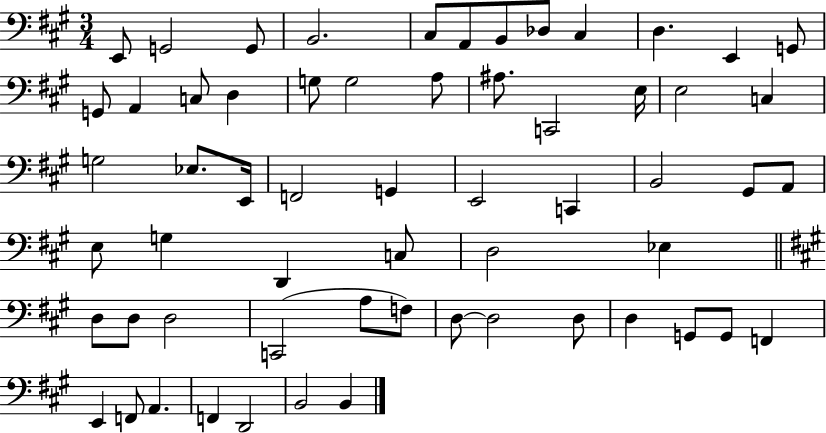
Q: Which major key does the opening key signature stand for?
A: A major